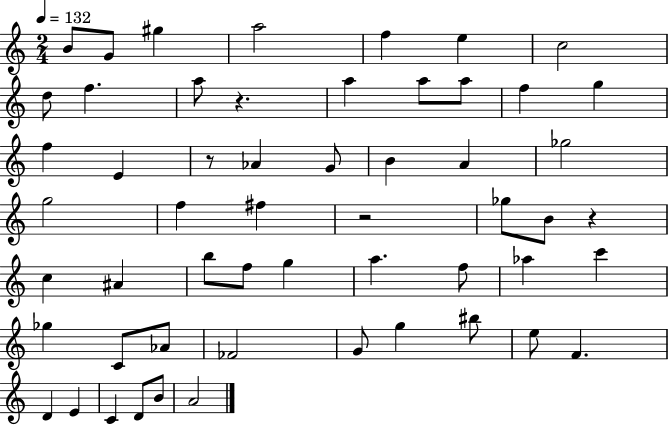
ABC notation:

X:1
T:
M:2/4
L:1/8
Q:1/4=132
K:C
B G ^g2 | a4 | f2 e2 | c4 |
d f3 | a z3 | a2 a a | f2 g2 |
f2 E2 | z _A2 G | B2 A2 | _g4 |
g4 | f2 ^f2 | z4 | _g B z2 |
c2 ^A2 | b f g2 | a3 f | _a2 c'2 |
_g2 C _A | _F4 | G g2 ^b | e F3 |
D2 E2 | C2 D B | A4 |]